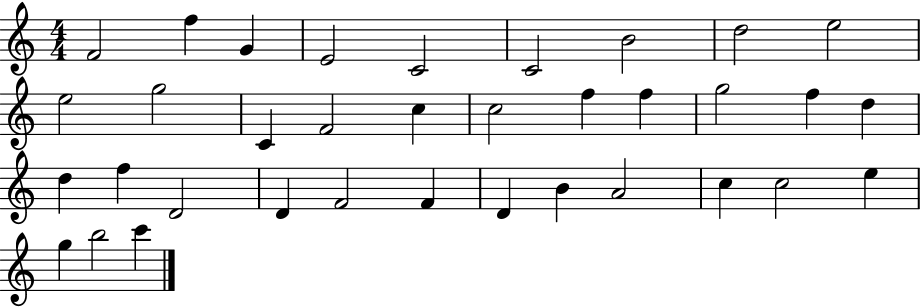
X:1
T:
M:4/4
L:1/8
K:C
F4 f2 G2 | E4 C4 | C4 B4 | d4 e4 |
e4 g4 | C2 F4 c2 | c4 f2 f2 | g4 f2 d2 |
d2 f2 D4 | D2 F4 F2 | D2 B2 A4 | c2 c4 e2 |
g2 b4 c'2 |]